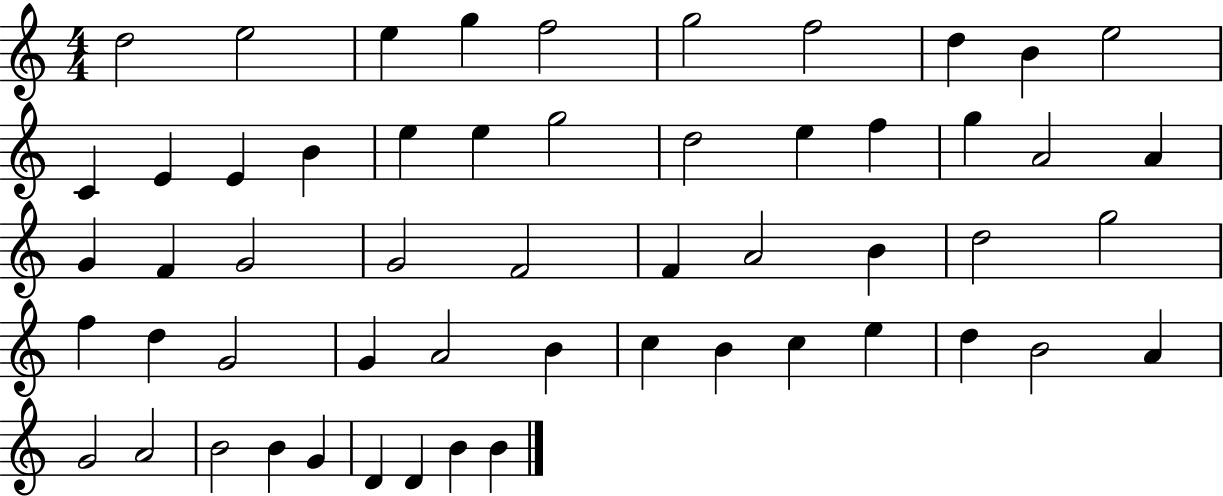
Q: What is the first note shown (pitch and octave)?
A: D5